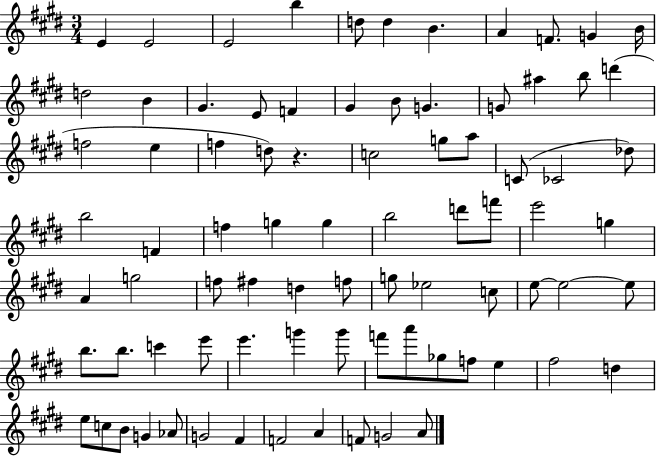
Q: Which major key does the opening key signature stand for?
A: E major